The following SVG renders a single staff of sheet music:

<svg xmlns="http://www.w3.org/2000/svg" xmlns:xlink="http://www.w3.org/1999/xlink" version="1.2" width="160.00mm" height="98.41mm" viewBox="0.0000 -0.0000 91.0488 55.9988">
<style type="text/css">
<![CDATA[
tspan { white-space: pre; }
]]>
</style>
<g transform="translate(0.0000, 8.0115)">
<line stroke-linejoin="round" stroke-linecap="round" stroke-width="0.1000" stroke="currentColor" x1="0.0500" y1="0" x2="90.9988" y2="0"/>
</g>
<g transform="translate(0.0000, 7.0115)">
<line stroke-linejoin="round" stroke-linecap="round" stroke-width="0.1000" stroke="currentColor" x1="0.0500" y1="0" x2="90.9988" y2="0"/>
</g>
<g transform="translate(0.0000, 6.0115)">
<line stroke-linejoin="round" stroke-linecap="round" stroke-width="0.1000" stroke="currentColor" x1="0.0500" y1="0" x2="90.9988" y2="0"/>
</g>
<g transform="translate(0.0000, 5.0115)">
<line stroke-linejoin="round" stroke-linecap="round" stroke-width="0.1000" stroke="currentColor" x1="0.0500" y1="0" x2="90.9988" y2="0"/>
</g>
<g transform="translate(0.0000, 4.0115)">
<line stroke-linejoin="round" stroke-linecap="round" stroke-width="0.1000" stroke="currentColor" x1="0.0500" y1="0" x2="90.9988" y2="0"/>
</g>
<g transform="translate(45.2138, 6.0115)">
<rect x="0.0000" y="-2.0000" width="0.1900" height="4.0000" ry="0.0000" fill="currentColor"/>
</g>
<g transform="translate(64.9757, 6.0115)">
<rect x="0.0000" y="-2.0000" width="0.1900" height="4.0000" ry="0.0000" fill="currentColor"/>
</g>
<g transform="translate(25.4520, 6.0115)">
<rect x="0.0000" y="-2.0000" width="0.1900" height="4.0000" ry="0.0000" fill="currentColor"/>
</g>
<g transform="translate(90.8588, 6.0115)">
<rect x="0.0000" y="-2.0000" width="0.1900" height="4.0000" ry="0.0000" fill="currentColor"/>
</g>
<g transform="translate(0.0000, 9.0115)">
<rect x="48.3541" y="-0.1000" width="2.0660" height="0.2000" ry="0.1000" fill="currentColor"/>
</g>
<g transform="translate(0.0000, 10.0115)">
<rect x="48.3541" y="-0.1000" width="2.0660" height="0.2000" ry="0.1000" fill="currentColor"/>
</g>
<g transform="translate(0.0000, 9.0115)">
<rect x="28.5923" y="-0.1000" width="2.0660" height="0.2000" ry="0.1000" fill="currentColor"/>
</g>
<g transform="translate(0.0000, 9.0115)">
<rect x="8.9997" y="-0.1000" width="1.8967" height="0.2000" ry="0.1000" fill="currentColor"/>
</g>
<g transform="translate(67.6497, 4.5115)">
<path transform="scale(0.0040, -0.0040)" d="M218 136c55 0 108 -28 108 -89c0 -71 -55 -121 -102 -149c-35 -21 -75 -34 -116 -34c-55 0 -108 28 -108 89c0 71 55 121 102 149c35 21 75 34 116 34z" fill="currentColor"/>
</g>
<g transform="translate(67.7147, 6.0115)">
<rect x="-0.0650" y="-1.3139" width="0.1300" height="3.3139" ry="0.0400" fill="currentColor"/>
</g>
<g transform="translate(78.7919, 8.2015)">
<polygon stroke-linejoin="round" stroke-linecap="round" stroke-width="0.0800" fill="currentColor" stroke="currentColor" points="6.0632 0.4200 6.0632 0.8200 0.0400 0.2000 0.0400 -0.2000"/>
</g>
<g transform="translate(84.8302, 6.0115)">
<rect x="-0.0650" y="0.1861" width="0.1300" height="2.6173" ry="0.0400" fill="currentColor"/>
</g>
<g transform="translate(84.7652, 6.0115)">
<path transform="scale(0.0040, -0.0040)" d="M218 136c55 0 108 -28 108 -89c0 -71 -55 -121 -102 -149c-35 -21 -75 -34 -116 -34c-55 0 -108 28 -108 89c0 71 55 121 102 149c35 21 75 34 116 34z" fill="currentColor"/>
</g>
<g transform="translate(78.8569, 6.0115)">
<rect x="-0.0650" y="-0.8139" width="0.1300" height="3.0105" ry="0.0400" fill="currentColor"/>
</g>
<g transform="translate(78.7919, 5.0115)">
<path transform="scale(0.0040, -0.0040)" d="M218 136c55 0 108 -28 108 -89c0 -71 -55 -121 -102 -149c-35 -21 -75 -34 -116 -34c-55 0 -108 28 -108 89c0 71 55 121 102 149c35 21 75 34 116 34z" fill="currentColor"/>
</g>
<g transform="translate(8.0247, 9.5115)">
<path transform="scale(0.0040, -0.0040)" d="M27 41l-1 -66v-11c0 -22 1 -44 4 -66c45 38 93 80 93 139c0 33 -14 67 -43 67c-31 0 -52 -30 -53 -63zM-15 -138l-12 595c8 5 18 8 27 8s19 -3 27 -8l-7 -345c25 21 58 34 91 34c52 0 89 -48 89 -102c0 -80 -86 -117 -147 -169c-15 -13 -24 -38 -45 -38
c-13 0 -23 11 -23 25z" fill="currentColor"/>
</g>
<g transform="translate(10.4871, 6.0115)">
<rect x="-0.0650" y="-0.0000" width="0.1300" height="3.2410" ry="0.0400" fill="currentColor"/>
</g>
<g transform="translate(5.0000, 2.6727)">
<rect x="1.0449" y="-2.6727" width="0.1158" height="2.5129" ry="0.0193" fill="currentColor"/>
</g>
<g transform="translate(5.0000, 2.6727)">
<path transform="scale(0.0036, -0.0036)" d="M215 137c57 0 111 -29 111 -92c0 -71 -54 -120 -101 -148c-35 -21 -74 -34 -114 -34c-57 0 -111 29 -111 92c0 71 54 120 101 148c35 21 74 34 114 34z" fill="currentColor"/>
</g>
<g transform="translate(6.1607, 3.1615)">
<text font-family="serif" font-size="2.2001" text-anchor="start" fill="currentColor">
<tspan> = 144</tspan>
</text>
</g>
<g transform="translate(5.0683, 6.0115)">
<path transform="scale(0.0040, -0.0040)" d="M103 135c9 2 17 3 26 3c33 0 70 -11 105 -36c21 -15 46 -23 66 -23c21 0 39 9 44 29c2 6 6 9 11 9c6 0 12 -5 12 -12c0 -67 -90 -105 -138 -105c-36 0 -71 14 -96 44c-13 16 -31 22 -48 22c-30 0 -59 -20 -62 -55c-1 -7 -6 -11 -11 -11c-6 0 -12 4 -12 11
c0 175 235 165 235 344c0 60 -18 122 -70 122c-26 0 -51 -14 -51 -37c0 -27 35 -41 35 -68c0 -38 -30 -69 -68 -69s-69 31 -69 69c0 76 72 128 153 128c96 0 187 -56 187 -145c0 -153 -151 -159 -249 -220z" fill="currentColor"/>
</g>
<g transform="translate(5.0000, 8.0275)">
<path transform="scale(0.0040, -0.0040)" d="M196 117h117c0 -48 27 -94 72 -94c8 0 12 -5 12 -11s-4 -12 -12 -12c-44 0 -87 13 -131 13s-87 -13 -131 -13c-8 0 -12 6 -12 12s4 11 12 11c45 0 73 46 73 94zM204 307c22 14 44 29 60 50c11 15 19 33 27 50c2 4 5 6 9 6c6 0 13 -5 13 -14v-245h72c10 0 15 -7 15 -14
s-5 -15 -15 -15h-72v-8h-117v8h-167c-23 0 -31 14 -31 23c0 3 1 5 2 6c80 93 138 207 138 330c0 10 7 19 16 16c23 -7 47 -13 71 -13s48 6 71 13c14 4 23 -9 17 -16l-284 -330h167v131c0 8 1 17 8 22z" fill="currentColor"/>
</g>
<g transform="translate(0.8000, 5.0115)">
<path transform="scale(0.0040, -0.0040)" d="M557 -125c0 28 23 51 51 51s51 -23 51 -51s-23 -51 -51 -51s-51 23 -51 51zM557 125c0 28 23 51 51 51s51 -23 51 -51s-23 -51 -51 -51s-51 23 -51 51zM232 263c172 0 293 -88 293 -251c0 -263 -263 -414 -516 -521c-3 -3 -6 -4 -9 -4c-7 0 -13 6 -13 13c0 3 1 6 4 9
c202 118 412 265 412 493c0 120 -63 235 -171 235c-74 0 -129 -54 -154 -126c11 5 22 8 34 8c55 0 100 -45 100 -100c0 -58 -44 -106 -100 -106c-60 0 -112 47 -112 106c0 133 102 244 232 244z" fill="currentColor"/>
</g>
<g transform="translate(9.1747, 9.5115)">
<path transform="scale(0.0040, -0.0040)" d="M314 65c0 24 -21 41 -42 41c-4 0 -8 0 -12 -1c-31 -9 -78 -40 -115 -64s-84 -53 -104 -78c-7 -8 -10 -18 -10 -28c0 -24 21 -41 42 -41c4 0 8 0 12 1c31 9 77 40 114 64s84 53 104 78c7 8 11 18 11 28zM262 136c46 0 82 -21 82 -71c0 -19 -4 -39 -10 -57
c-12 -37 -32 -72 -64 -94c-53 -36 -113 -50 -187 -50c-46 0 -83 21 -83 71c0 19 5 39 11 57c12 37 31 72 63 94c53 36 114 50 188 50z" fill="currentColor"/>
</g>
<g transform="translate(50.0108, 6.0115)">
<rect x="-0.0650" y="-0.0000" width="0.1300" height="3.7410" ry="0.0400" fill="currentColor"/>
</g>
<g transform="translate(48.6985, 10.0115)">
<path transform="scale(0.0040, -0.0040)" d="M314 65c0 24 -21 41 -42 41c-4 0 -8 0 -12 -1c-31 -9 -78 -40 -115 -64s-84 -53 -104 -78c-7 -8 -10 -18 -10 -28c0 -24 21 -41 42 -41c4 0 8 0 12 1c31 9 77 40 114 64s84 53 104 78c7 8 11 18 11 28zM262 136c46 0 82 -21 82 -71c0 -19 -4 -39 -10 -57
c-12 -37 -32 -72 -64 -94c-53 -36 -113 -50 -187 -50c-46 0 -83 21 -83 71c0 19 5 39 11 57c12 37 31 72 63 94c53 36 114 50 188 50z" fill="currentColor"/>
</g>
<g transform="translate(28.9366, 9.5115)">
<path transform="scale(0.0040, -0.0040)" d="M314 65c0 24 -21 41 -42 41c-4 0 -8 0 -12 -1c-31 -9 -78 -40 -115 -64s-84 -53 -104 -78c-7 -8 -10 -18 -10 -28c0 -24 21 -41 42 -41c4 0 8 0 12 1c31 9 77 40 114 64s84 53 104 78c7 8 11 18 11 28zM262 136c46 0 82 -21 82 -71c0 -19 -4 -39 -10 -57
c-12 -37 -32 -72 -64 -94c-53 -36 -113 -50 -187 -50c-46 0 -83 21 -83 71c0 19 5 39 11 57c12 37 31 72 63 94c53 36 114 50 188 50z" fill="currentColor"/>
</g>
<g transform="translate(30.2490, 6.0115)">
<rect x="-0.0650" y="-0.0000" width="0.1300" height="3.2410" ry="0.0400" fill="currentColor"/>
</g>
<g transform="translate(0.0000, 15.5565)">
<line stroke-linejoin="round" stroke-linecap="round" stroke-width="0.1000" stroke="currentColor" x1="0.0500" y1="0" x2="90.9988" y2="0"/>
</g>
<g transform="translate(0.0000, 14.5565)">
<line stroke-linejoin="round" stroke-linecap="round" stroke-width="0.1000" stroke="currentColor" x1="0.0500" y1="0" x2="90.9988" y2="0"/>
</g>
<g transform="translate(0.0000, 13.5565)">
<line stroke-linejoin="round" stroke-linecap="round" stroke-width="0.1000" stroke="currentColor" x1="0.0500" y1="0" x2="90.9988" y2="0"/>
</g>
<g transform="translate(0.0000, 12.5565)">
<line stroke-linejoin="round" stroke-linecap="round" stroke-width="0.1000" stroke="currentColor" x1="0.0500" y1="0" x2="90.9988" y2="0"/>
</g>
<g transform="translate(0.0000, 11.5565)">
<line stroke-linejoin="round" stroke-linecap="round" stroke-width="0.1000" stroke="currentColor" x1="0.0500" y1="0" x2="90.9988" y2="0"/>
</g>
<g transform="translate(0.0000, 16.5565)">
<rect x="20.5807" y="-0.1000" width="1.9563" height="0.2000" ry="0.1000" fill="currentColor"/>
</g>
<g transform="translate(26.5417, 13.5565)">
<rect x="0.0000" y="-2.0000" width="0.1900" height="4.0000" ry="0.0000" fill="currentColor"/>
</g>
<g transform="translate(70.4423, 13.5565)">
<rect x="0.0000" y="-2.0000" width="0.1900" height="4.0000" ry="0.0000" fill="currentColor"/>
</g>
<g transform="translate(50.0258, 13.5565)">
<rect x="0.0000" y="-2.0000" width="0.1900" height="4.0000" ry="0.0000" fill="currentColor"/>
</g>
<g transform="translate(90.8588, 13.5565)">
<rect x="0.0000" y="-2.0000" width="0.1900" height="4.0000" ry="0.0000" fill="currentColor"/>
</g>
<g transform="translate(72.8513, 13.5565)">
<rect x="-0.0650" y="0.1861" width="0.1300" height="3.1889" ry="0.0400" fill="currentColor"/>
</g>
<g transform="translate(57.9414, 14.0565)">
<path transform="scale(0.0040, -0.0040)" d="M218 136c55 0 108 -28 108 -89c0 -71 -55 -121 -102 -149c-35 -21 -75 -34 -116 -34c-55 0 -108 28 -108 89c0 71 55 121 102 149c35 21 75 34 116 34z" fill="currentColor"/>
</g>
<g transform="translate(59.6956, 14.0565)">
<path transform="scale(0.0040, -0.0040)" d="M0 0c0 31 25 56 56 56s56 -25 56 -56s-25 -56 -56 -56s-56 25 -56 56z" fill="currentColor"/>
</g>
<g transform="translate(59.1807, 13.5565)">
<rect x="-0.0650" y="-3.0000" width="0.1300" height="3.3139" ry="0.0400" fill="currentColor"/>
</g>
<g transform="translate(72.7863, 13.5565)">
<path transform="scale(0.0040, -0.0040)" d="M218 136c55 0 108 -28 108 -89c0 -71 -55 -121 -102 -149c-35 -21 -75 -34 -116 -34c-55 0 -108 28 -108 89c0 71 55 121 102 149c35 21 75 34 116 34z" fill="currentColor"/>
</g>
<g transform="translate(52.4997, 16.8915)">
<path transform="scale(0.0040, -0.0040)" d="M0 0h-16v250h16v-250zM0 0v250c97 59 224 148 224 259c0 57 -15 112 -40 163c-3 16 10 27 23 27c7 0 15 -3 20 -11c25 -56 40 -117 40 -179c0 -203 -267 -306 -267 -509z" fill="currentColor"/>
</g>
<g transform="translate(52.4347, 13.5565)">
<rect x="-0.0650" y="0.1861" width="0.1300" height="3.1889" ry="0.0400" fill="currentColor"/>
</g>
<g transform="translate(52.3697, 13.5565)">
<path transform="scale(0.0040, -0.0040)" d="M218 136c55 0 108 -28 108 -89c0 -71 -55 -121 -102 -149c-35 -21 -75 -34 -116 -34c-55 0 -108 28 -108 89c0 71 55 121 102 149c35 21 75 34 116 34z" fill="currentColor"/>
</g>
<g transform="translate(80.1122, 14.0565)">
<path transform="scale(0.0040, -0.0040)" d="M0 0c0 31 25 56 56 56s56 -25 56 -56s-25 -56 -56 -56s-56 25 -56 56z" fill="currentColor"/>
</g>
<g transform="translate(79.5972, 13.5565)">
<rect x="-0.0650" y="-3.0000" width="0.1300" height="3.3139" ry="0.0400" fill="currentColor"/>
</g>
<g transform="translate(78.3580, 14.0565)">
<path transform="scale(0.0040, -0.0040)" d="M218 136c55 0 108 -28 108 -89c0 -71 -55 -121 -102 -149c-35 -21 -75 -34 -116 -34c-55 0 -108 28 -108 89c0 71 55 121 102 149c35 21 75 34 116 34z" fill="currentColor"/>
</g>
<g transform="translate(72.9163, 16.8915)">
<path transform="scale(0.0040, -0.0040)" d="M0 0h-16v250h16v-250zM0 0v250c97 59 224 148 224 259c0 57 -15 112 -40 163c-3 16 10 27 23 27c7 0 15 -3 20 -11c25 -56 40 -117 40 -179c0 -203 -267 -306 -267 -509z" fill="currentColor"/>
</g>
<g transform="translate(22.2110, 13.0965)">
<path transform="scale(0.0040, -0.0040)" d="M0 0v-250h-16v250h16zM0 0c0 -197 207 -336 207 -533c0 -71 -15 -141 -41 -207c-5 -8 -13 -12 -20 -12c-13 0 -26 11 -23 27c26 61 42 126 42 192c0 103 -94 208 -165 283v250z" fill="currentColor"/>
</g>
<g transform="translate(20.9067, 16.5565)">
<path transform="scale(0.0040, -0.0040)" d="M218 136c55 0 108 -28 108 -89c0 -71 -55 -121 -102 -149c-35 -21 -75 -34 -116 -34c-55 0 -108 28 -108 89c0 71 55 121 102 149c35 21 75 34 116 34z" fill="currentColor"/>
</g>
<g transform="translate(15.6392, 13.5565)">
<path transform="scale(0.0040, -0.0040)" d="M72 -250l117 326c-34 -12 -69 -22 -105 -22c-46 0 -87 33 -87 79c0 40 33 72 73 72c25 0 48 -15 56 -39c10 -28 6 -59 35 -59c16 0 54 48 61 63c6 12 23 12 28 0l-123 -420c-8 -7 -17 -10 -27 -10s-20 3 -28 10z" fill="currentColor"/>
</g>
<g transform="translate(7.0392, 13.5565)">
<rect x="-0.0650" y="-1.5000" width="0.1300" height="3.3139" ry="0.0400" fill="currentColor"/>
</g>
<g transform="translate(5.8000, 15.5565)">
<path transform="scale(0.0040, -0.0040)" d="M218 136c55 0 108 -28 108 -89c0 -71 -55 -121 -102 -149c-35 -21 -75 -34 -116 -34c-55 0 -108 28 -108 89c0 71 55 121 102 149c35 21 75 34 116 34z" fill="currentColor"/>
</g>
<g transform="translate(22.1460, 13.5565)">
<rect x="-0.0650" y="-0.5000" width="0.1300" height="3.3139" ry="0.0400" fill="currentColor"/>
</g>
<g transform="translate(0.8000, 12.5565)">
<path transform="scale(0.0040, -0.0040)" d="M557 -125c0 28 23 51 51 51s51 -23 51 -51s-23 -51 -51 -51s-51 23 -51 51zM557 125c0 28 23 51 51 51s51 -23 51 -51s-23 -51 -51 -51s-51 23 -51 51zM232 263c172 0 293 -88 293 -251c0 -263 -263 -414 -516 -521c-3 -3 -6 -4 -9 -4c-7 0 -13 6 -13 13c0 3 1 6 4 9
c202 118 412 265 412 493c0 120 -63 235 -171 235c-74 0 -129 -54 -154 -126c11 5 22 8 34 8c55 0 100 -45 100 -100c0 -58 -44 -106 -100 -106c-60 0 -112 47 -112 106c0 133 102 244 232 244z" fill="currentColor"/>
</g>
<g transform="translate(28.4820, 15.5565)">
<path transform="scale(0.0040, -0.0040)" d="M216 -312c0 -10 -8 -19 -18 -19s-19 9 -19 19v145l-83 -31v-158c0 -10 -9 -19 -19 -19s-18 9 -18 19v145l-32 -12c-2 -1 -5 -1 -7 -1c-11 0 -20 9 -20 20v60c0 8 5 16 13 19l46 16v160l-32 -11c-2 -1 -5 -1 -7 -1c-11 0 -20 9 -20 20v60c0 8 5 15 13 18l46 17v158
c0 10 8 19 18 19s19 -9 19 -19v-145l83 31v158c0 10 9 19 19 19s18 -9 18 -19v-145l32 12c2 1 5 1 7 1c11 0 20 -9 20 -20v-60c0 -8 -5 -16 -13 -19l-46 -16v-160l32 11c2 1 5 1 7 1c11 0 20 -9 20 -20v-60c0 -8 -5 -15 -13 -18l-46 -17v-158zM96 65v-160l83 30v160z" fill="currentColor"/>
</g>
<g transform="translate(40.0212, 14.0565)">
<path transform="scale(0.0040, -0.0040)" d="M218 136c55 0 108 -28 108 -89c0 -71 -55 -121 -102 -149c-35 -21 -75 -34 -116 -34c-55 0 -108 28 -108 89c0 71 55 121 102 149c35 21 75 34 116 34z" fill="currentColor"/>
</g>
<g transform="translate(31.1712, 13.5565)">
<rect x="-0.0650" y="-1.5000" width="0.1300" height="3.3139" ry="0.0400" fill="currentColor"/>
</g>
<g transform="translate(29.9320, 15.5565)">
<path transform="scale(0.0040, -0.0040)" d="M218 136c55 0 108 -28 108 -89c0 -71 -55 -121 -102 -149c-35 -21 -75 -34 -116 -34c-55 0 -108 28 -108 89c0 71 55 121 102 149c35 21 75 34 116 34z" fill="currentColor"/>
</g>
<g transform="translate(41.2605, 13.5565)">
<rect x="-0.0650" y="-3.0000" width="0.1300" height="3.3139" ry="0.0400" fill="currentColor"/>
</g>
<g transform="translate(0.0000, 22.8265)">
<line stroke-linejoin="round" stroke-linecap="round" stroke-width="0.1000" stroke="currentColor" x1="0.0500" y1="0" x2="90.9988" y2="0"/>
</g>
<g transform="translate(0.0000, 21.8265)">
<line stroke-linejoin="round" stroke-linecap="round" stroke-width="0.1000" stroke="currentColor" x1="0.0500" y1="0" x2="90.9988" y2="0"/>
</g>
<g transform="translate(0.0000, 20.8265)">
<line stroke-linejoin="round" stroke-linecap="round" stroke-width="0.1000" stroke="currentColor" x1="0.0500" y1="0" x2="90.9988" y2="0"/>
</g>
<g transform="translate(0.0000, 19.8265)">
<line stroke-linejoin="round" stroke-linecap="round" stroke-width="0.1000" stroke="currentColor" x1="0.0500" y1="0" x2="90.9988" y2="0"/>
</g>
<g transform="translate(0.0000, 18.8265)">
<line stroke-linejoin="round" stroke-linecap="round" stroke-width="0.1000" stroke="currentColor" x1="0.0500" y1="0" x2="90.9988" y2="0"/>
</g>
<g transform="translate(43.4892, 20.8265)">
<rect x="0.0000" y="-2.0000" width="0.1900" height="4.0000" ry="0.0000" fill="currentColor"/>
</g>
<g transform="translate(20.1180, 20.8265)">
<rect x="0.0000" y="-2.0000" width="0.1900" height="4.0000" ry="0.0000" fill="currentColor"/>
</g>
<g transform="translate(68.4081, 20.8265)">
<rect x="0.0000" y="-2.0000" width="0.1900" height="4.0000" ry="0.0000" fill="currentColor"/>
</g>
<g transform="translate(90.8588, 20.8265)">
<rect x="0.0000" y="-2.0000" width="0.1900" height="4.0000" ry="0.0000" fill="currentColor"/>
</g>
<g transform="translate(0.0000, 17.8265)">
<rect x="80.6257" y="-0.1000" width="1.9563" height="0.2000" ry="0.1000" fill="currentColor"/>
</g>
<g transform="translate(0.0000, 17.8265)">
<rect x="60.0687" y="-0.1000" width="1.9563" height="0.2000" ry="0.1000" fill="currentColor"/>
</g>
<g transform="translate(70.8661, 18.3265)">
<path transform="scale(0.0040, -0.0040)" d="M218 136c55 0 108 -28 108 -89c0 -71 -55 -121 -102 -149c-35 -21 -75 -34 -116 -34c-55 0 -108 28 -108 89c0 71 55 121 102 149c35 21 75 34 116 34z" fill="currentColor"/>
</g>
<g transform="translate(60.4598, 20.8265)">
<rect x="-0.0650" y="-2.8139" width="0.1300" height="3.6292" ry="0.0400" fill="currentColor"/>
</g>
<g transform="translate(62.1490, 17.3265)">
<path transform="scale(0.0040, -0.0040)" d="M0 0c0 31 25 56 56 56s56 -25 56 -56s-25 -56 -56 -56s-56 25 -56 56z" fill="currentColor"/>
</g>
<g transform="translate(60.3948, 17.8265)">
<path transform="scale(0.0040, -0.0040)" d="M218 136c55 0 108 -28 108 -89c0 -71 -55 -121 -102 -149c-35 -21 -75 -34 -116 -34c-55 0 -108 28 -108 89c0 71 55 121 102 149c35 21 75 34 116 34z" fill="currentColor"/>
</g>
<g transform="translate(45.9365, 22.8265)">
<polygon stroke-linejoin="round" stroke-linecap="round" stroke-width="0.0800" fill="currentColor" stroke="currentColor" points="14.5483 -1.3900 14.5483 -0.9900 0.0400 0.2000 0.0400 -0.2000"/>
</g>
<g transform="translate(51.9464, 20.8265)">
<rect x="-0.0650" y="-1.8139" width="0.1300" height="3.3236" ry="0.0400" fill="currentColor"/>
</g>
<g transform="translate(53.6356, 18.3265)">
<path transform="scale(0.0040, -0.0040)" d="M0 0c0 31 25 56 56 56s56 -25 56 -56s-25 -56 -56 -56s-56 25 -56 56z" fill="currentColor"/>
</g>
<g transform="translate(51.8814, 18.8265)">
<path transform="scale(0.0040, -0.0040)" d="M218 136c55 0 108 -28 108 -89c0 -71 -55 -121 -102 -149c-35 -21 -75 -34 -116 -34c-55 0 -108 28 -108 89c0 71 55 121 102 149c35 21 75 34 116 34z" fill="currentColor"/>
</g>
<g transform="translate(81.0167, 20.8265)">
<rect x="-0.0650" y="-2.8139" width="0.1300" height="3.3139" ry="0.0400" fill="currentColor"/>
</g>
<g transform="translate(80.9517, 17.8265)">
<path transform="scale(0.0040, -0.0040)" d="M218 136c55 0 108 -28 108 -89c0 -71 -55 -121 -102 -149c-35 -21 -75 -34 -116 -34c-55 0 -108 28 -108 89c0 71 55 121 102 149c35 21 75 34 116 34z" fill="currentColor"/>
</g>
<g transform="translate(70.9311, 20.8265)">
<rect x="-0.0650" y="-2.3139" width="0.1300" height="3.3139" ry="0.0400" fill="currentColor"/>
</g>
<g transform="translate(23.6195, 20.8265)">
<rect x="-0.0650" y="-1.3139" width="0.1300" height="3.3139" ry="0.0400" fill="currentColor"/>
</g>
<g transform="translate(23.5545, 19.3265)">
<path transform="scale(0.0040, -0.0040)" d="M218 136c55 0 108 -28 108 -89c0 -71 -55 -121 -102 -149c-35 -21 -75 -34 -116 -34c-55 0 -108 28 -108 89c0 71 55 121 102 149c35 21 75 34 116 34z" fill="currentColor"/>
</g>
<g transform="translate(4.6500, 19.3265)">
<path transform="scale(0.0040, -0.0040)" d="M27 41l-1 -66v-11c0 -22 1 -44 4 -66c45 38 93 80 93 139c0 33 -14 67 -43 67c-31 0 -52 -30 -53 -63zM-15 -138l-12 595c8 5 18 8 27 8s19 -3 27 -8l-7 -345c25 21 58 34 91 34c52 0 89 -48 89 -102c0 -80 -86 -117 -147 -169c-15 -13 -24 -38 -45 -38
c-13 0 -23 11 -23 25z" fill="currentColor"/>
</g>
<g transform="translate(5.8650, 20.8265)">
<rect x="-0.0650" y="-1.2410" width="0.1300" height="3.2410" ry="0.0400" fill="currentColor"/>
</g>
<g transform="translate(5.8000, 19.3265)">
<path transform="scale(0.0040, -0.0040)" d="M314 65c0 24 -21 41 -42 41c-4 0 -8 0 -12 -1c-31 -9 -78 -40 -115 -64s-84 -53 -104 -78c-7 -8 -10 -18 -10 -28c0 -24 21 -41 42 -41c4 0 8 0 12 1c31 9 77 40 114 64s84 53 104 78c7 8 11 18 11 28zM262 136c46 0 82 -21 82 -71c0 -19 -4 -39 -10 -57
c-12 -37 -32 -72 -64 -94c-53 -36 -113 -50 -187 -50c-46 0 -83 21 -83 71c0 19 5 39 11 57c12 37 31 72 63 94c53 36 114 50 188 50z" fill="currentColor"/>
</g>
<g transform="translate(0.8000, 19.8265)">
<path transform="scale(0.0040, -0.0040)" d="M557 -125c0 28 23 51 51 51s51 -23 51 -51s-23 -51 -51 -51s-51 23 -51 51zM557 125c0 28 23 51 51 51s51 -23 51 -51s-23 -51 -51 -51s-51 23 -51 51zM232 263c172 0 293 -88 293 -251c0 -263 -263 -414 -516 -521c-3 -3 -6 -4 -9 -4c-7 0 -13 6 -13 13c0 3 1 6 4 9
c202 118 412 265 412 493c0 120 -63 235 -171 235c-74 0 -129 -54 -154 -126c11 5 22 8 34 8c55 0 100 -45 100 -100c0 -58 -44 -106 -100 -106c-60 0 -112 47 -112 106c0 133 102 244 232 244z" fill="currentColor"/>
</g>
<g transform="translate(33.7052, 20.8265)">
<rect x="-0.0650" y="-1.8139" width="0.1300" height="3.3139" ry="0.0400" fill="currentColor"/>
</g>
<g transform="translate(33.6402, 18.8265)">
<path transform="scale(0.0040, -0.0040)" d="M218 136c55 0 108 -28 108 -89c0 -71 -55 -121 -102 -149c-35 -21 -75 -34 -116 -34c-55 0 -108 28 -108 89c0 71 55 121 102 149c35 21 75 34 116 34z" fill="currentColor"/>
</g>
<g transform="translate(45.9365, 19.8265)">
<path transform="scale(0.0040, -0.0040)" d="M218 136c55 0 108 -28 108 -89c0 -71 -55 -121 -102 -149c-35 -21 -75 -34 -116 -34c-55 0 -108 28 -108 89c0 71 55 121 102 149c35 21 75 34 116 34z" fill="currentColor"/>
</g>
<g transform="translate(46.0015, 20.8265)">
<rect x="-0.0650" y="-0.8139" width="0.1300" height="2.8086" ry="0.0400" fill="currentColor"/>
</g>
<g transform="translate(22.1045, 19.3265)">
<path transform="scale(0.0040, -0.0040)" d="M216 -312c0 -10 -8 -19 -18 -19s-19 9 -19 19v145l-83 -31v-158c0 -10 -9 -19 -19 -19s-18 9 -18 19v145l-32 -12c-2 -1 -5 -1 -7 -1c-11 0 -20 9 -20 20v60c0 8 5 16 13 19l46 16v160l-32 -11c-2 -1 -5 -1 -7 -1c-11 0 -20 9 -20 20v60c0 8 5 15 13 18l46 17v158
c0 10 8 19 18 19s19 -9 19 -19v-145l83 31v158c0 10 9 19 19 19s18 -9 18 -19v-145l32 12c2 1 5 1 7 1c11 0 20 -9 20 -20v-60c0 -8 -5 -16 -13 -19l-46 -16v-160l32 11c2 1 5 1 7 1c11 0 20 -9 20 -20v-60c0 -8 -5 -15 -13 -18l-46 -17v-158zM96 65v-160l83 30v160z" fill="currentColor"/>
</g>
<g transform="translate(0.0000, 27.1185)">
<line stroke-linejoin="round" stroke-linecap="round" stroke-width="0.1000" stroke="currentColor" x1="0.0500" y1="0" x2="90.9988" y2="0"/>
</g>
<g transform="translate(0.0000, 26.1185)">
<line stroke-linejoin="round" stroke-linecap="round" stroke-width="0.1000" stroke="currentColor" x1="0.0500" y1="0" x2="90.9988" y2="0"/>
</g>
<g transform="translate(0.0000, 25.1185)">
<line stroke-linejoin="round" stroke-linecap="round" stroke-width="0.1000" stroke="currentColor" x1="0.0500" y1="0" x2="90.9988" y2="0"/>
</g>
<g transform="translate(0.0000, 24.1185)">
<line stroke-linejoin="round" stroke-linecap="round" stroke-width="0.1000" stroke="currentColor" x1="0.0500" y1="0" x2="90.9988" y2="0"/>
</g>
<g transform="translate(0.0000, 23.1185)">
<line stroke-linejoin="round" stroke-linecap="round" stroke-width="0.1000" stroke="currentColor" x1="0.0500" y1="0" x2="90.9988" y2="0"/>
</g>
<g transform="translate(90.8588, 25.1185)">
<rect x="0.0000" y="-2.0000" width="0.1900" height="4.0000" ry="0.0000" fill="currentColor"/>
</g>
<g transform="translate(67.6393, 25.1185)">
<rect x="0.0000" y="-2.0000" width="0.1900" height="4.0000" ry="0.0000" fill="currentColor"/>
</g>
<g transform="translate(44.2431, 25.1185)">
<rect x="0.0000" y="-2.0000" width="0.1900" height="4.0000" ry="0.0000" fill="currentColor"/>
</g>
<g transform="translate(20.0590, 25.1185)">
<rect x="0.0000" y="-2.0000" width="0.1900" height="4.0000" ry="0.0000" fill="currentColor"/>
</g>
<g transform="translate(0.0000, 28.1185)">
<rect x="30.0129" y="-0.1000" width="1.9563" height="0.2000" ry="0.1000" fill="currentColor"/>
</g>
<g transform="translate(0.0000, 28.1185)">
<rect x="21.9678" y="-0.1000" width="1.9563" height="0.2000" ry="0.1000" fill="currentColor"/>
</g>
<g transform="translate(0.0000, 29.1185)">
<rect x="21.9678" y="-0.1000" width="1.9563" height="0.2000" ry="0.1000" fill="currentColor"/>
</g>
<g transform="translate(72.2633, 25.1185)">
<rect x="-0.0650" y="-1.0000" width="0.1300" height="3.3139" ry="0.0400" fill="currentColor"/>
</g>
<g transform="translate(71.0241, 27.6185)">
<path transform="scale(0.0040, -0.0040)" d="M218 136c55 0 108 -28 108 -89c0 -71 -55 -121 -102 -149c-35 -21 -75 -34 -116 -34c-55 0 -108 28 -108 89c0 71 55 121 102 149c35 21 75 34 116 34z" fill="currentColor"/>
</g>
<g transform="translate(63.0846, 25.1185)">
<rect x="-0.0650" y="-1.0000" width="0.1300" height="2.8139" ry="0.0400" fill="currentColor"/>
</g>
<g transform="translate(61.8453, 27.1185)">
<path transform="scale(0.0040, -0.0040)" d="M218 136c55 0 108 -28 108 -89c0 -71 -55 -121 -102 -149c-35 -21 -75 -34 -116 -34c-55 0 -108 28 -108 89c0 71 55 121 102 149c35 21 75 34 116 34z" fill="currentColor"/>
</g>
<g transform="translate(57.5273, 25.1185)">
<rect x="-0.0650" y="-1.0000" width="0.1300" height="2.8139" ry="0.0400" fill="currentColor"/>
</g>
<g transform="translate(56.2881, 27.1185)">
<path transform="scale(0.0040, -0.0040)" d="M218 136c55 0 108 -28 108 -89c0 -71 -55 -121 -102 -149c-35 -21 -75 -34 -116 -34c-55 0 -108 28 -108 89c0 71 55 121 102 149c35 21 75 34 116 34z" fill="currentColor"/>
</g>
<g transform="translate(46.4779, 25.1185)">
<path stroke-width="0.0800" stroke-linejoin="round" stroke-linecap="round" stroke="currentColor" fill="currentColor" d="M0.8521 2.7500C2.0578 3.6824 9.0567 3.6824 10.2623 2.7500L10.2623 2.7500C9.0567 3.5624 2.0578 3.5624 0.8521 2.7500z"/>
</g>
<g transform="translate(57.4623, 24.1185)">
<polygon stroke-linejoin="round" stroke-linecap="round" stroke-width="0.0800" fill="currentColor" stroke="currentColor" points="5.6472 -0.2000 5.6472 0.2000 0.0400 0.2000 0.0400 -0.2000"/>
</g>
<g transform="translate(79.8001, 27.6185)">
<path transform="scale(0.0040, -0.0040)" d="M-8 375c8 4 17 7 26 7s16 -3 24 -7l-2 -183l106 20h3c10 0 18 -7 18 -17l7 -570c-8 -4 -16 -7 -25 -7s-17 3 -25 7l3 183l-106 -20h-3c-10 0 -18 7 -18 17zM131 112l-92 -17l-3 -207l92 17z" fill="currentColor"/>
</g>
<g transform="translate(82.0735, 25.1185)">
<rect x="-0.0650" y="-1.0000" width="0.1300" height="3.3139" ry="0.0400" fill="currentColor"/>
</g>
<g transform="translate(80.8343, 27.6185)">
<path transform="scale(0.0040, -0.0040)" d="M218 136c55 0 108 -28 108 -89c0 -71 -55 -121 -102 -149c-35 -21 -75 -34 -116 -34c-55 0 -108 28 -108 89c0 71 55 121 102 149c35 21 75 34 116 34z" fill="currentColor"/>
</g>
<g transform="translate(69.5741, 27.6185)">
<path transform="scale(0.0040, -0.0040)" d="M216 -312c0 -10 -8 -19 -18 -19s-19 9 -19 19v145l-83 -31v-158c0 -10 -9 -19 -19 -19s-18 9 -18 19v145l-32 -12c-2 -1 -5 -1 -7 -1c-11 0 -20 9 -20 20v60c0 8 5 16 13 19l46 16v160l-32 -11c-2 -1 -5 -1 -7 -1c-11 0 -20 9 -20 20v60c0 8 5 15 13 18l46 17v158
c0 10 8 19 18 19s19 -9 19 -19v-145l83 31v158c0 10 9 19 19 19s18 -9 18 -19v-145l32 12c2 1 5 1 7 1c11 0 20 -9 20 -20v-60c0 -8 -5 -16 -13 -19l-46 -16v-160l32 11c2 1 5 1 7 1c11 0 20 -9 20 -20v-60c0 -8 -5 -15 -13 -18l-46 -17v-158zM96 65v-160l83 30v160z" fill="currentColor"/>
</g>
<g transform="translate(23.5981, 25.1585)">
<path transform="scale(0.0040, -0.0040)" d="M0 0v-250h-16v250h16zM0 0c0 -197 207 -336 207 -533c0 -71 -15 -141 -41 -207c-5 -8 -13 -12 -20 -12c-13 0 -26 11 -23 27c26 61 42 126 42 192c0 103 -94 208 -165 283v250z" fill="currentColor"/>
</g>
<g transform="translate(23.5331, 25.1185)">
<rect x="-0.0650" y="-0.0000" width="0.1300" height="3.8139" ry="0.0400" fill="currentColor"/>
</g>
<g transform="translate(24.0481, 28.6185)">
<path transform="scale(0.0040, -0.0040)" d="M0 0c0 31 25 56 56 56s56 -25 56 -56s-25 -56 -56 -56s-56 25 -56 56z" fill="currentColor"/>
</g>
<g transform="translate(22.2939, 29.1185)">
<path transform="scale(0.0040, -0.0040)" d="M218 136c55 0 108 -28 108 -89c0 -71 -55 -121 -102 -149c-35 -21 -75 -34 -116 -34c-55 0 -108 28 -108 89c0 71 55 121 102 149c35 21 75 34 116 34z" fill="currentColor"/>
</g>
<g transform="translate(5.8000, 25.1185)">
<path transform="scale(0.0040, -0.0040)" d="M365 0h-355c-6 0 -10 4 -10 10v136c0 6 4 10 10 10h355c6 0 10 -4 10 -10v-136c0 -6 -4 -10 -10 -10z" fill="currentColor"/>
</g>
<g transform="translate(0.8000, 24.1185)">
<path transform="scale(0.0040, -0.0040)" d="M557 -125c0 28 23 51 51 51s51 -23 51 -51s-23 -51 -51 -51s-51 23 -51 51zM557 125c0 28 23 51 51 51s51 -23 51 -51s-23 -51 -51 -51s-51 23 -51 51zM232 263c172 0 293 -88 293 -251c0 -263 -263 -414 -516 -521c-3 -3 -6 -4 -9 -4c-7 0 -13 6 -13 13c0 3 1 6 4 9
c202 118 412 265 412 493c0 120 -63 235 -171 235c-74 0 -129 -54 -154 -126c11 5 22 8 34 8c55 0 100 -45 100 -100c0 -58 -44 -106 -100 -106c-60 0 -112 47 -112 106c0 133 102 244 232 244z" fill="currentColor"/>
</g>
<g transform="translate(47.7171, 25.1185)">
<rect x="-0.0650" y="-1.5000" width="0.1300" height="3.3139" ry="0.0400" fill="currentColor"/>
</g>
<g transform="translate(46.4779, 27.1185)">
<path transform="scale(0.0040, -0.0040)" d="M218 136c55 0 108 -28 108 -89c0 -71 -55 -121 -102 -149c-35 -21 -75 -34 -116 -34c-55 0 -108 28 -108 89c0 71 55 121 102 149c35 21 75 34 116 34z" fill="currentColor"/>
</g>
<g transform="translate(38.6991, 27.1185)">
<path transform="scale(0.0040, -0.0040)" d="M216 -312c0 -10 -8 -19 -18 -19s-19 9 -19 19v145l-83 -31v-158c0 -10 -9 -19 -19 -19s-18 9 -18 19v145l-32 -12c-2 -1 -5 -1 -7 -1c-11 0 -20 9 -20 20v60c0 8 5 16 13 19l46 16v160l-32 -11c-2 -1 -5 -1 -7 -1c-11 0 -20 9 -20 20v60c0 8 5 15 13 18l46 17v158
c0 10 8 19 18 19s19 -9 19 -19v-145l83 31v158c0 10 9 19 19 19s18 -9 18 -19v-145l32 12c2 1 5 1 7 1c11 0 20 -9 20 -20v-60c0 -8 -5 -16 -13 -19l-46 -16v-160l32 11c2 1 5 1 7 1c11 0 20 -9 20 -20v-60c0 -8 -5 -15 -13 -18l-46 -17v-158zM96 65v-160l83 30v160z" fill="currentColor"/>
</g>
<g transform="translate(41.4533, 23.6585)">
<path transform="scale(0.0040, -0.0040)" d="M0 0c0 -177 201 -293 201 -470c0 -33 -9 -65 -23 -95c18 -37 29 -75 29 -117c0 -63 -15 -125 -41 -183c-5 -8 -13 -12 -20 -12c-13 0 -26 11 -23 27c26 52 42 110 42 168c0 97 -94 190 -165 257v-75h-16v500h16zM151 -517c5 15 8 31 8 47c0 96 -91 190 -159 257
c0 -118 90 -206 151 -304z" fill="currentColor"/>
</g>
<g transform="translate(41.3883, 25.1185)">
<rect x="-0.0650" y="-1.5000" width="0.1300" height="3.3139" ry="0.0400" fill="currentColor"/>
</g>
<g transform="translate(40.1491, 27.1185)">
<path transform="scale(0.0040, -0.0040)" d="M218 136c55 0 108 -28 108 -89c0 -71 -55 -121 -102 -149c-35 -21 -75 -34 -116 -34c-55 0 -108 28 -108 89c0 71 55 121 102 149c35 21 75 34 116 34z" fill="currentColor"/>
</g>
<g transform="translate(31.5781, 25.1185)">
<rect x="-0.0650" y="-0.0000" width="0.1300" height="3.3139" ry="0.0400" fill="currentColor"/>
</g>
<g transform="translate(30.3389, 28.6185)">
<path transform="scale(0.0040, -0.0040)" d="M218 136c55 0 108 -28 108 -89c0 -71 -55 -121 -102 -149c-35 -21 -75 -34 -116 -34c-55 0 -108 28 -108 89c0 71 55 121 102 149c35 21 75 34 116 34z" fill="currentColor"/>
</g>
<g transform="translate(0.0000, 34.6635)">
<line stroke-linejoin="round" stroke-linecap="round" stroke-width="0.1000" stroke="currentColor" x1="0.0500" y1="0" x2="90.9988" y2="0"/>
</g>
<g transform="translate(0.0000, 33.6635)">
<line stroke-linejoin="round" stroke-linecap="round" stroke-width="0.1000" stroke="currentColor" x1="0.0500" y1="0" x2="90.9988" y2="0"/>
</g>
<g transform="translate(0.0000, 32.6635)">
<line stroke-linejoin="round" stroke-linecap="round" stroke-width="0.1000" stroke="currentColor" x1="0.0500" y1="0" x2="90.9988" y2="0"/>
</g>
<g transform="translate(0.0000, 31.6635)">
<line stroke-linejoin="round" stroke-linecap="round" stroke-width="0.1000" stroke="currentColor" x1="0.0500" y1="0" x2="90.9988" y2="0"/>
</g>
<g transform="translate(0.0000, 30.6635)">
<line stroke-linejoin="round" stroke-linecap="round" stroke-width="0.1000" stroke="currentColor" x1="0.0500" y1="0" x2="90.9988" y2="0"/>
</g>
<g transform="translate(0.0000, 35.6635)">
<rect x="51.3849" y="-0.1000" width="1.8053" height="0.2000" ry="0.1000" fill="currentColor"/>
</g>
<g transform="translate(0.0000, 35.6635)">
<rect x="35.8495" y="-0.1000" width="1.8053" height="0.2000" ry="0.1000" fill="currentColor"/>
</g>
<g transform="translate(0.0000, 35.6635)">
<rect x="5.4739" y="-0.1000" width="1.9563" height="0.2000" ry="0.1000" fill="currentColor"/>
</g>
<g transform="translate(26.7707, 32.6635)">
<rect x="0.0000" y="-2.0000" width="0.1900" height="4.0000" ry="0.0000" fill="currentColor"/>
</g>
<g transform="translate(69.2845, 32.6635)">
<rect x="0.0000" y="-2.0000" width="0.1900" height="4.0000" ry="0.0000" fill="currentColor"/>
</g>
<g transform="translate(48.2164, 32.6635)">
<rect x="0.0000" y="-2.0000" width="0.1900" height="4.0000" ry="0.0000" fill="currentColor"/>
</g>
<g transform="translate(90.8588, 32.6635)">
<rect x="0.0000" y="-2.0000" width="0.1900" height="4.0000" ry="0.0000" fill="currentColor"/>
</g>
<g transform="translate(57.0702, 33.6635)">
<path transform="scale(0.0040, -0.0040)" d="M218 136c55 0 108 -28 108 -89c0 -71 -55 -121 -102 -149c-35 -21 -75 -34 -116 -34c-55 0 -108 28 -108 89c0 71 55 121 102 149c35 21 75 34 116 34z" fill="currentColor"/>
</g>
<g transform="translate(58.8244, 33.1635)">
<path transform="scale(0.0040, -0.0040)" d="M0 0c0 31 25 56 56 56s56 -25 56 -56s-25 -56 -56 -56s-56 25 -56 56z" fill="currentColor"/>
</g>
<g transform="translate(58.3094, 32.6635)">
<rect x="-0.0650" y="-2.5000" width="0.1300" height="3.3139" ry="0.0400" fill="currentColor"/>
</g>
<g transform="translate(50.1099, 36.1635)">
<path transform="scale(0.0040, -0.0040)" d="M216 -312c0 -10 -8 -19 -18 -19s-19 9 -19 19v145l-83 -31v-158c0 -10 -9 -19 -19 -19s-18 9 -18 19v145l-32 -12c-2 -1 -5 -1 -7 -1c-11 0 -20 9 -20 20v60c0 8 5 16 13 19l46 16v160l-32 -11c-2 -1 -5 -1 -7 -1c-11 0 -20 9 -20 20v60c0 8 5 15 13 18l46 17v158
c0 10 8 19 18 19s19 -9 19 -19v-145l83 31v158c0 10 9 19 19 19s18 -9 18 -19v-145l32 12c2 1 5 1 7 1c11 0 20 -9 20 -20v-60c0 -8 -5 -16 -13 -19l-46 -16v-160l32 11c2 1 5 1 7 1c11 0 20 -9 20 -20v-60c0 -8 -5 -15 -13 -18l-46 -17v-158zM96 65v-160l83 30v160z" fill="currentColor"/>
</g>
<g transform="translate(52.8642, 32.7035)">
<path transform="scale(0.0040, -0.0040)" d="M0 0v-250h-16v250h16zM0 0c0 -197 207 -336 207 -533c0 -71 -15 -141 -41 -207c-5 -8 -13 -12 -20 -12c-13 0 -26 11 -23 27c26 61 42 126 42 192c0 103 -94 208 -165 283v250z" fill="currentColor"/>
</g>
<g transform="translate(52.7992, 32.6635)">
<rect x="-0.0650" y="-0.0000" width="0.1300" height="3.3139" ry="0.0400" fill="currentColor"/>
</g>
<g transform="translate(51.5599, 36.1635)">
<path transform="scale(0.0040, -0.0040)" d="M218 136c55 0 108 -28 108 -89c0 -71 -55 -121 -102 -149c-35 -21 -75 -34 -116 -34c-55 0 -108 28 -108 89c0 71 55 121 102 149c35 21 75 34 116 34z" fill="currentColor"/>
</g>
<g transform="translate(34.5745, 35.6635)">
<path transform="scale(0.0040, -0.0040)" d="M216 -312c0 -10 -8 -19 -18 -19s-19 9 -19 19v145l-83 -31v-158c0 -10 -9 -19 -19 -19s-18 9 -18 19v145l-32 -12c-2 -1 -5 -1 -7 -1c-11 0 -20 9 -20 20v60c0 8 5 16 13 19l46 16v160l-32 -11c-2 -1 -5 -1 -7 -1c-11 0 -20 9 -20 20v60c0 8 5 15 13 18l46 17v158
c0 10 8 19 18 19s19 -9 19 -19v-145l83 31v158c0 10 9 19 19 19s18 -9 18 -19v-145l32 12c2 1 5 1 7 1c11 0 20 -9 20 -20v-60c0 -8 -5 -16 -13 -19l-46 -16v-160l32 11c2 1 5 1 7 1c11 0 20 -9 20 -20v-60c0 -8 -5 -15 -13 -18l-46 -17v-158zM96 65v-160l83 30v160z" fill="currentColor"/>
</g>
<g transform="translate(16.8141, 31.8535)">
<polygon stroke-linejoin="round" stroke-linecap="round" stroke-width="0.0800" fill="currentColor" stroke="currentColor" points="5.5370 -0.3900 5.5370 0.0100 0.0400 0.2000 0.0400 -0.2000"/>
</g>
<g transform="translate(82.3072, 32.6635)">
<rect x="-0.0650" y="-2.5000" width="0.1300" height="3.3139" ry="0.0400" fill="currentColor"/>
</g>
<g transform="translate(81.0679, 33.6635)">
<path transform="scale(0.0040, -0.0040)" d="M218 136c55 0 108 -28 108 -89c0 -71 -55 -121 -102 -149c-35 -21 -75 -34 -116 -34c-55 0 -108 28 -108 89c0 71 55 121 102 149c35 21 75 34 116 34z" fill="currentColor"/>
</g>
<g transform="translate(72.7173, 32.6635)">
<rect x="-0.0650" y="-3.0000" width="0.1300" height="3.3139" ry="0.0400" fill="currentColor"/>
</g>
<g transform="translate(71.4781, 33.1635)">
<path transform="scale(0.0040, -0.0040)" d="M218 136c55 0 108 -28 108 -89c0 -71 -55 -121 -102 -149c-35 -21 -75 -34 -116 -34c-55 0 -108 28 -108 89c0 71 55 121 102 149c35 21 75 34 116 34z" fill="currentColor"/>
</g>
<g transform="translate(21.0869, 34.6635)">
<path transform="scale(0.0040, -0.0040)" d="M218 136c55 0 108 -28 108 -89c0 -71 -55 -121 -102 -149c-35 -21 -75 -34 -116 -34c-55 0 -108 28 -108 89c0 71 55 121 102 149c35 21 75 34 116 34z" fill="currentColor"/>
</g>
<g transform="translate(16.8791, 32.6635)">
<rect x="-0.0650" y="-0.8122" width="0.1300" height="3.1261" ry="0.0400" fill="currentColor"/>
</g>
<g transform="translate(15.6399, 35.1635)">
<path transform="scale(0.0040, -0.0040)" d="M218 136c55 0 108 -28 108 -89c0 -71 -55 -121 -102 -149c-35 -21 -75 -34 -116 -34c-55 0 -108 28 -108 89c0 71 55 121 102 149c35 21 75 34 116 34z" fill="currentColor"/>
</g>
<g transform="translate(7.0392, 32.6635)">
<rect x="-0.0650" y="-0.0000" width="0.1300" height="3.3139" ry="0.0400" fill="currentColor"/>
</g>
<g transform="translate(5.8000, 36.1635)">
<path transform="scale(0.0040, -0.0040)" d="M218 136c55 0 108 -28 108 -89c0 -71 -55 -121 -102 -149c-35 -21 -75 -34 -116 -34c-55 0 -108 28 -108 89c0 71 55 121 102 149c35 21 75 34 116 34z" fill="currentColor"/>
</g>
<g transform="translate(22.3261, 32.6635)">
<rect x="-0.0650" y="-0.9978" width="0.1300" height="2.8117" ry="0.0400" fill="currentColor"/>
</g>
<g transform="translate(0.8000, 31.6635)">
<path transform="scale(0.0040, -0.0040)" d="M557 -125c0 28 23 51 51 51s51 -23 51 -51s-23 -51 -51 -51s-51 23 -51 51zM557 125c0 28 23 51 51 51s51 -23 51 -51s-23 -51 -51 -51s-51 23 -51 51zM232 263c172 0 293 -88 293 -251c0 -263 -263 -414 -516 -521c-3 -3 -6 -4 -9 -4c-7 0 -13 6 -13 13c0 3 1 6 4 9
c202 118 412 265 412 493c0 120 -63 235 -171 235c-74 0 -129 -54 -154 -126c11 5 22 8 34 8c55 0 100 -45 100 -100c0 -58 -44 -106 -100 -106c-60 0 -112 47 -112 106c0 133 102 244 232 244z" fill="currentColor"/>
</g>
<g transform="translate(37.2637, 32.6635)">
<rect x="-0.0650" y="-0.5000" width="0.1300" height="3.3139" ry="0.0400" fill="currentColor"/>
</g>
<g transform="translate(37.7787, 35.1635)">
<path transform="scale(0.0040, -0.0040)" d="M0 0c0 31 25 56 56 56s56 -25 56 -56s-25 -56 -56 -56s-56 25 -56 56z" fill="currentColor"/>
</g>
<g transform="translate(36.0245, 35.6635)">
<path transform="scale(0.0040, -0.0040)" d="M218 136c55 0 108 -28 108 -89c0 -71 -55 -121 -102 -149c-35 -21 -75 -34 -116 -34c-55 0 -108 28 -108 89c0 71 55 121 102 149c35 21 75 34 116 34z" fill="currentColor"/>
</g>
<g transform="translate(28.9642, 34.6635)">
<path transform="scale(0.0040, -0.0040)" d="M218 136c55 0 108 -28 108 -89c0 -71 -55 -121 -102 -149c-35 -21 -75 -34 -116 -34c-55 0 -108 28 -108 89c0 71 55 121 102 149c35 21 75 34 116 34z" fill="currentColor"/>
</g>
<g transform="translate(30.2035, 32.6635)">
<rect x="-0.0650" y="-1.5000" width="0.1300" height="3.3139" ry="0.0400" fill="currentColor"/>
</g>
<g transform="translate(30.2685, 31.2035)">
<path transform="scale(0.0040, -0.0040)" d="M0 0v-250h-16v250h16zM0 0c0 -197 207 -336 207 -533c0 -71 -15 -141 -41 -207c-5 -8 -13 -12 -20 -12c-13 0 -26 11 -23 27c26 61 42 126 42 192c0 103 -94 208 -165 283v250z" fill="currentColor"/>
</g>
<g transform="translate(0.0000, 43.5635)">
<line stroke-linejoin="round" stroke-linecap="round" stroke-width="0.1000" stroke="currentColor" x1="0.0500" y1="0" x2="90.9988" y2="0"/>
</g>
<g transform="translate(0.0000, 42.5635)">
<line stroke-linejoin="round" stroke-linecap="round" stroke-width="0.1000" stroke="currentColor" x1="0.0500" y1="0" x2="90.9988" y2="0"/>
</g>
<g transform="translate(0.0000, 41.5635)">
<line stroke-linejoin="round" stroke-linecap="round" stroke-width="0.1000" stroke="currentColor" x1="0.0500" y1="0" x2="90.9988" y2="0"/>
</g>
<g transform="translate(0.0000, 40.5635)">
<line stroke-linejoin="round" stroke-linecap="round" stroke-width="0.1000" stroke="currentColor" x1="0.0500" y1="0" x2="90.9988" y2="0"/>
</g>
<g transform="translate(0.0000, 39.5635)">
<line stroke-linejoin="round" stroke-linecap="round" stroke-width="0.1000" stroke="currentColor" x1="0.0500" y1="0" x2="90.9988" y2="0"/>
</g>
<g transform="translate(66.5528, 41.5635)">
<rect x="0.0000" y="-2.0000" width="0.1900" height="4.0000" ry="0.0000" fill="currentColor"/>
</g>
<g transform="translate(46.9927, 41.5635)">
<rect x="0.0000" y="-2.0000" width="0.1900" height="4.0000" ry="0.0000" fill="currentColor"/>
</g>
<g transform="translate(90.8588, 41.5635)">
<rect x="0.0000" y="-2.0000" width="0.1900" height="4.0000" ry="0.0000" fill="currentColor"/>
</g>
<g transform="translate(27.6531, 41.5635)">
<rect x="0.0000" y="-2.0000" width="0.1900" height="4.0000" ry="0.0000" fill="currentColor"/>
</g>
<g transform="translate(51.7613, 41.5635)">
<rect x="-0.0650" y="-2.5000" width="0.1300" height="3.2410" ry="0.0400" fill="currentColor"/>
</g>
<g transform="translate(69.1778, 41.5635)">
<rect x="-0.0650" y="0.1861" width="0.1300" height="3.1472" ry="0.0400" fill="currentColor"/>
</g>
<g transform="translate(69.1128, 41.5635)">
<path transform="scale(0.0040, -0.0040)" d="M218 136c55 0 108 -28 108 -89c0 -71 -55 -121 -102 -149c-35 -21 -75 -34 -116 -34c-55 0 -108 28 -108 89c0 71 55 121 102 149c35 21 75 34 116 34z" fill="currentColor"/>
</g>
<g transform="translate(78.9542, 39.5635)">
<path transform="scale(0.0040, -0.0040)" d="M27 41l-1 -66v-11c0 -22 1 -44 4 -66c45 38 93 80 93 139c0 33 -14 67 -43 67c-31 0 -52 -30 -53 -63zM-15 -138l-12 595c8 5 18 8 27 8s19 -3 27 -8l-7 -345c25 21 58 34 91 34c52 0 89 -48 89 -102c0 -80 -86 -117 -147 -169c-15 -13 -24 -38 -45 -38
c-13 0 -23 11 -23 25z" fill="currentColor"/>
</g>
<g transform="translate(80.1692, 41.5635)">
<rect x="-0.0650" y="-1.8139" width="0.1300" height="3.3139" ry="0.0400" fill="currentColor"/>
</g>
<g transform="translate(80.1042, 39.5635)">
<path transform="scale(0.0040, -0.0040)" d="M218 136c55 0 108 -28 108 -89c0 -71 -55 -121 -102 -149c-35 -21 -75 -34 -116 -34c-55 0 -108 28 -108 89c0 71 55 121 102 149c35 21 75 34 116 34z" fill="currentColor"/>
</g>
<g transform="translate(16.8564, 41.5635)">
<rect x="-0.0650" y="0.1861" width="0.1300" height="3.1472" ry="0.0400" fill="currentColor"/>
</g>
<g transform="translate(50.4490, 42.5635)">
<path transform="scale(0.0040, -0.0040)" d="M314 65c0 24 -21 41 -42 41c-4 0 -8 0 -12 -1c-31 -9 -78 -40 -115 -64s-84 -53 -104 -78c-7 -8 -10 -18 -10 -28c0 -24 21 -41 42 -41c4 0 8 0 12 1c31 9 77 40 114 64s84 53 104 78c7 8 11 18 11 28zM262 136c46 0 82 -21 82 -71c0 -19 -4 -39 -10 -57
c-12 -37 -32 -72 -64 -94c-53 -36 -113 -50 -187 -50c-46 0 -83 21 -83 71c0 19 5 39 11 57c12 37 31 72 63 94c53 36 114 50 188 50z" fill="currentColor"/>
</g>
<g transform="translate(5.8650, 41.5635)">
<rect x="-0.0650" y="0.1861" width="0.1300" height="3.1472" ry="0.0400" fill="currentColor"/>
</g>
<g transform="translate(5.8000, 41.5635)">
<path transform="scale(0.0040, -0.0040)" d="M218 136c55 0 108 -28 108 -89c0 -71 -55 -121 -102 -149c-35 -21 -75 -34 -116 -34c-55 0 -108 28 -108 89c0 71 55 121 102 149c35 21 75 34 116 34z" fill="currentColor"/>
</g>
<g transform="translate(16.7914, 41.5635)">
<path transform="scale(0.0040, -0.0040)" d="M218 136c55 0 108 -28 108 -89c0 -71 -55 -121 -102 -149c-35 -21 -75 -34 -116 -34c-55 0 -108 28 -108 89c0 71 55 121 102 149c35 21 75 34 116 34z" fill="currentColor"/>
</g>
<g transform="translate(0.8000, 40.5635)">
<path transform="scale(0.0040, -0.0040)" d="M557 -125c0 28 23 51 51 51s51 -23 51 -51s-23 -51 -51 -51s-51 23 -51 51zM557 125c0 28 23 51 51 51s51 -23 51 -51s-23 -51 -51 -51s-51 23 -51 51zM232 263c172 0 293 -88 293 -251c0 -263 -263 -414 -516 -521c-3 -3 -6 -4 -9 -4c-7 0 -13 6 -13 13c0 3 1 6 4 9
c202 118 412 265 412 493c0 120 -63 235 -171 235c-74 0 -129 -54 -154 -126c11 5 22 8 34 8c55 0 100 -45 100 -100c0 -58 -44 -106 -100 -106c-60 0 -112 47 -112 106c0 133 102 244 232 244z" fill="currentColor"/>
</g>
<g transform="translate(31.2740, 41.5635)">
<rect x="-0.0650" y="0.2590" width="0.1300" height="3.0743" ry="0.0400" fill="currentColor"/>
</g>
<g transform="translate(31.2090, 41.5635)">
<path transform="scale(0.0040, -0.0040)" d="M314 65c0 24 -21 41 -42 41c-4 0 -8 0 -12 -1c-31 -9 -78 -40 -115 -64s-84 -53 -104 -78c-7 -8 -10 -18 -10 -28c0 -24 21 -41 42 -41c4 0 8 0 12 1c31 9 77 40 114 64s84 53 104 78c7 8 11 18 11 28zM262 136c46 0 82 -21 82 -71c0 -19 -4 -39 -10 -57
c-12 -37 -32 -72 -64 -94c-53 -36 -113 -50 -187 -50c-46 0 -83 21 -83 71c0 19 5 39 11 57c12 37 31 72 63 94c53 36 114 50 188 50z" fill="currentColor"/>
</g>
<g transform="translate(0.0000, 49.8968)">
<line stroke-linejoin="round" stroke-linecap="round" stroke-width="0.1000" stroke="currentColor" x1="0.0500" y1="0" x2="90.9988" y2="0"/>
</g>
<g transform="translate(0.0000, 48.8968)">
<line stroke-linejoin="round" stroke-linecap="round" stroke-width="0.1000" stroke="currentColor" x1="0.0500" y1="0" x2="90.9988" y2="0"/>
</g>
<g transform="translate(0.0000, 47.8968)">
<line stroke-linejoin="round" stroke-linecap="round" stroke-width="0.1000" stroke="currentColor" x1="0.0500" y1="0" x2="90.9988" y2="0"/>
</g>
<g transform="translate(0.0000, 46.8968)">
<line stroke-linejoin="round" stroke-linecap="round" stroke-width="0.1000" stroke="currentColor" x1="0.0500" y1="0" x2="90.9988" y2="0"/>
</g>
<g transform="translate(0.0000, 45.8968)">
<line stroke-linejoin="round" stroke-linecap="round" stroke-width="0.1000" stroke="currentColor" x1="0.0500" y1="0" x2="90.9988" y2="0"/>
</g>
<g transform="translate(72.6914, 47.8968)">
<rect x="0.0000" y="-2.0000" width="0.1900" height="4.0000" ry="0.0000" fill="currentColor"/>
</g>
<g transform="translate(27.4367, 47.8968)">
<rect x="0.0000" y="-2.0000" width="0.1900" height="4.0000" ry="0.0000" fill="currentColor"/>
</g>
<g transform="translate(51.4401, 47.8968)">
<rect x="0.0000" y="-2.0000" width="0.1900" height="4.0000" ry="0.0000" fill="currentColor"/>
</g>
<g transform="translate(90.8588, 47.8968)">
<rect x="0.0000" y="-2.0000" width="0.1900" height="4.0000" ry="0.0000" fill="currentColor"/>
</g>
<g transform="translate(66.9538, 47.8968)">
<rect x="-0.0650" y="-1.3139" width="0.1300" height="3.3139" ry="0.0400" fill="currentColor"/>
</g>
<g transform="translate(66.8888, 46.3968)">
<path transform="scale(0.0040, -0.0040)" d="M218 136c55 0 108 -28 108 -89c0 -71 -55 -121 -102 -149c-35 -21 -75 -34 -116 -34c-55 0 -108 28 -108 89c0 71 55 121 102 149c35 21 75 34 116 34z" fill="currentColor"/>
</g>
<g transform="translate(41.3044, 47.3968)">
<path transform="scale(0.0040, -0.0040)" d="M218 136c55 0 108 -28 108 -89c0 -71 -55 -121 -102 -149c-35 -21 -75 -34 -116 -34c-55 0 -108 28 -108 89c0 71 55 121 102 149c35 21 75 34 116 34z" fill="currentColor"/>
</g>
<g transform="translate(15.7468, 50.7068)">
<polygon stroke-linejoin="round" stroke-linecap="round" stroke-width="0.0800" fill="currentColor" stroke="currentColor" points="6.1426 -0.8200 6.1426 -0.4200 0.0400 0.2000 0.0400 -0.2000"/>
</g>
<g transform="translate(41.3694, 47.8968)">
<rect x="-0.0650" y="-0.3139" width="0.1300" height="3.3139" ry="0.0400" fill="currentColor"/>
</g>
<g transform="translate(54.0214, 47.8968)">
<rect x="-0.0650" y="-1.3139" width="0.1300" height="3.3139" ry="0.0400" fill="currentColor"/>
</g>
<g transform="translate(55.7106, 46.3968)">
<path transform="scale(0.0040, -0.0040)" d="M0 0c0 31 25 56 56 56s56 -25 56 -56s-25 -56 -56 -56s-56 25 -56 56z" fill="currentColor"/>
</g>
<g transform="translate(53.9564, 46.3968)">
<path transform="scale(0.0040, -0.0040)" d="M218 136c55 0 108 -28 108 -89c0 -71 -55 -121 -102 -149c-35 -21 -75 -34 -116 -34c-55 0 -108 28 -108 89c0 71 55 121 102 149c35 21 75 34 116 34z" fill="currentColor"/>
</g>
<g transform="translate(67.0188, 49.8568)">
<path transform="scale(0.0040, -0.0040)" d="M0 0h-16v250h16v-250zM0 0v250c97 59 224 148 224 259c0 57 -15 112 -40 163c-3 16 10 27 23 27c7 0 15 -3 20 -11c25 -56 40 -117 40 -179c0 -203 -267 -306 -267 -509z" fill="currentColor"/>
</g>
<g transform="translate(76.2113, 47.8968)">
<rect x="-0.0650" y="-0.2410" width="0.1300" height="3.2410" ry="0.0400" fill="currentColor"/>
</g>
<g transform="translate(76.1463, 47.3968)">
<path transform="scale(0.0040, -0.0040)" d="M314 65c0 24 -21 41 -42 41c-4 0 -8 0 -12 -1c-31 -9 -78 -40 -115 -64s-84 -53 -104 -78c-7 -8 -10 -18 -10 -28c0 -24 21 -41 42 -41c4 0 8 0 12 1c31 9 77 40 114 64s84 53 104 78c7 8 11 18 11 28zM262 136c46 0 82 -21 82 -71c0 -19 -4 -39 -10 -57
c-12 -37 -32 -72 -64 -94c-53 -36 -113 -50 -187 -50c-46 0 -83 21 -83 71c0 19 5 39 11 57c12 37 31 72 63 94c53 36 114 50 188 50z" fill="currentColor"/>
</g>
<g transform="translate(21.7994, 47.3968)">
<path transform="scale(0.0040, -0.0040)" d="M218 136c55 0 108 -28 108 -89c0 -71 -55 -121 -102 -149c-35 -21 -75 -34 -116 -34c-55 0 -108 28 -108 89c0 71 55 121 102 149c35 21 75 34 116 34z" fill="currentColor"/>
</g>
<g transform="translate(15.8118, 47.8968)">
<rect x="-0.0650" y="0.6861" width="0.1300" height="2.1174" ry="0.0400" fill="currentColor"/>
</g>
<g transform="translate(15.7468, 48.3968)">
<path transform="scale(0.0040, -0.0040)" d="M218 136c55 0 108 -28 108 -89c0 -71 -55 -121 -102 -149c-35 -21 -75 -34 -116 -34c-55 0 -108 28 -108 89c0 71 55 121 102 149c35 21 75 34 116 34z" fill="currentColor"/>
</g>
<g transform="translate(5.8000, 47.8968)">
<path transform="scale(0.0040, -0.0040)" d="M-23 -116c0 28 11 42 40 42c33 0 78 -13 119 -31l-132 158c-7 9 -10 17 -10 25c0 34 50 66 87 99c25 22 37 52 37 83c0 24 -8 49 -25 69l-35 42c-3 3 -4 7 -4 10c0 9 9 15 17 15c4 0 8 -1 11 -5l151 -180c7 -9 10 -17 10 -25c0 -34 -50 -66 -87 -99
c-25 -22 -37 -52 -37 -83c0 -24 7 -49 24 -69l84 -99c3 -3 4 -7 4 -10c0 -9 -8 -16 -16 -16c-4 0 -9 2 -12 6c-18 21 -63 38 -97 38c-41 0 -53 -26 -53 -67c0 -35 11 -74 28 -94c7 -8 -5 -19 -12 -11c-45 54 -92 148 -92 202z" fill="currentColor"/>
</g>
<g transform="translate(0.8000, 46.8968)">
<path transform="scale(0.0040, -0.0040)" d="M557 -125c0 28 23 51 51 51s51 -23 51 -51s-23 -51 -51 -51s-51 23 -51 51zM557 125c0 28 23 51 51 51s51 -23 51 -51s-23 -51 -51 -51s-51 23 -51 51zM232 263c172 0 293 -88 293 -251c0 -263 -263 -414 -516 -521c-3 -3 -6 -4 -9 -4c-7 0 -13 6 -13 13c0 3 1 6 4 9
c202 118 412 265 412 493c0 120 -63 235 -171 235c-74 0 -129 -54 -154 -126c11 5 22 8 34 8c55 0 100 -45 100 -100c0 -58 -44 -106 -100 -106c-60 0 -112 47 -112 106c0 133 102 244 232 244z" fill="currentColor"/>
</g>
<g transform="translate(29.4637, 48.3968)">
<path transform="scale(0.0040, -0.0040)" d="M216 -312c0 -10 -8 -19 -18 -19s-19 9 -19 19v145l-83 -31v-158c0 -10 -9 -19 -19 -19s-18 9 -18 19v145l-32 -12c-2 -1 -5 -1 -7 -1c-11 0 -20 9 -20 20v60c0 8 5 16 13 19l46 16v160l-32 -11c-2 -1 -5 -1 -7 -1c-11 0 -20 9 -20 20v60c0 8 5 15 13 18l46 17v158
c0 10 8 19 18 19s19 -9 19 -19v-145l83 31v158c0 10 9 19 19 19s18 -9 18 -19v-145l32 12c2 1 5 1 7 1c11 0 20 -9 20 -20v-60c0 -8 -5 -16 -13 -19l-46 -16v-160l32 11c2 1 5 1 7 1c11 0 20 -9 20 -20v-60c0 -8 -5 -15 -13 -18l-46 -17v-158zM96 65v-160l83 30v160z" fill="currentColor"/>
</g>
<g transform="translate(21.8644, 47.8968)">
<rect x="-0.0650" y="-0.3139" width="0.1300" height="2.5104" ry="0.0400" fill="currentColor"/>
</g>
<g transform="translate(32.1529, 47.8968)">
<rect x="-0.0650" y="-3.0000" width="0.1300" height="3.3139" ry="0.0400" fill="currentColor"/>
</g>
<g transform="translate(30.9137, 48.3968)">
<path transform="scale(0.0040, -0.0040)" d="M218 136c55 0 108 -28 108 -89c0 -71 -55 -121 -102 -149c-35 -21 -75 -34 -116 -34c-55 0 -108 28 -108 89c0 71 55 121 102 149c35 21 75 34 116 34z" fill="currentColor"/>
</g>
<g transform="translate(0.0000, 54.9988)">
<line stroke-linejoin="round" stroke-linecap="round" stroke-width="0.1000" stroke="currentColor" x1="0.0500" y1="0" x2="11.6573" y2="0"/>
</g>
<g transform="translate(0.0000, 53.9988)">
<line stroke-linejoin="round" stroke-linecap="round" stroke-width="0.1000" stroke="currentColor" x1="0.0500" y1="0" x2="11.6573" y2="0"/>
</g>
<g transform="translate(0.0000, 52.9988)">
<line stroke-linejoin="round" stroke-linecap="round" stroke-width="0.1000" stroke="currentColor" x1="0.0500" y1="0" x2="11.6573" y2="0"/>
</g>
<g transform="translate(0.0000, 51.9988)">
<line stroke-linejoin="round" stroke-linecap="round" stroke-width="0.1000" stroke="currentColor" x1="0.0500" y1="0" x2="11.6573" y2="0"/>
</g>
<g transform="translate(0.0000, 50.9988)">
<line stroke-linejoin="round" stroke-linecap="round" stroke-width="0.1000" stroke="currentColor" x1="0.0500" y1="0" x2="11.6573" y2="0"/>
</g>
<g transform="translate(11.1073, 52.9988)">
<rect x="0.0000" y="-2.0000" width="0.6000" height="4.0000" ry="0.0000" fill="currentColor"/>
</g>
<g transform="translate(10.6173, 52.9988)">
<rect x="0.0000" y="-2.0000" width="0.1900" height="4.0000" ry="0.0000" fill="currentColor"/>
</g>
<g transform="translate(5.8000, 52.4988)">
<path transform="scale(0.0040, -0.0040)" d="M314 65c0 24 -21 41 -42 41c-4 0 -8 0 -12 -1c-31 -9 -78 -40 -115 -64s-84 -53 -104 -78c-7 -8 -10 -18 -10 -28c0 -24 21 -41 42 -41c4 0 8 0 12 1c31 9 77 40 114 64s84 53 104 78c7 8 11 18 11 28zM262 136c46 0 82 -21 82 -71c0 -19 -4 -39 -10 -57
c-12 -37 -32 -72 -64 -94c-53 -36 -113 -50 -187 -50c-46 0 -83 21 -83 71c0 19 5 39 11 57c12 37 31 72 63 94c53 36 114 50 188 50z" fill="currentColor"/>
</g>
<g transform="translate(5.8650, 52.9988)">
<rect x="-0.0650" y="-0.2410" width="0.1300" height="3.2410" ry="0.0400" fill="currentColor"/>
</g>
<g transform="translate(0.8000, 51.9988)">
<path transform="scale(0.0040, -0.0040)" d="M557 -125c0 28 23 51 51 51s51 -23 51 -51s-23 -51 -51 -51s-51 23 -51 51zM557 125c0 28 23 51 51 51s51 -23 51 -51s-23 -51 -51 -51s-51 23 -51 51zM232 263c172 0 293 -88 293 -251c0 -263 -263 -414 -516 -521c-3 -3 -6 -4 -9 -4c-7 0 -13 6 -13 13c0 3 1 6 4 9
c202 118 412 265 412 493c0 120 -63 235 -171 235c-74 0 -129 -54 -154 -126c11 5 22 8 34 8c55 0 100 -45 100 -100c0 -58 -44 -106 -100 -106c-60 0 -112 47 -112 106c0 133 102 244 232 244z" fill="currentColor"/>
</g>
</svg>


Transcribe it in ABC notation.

X:1
T:
M:2/4
L:1/8
Q:1/4=144
K:C clef=bass
_D,,4 | D,,4 | C,,4 | G,2 F, D, |
G,,2 z E,, | ^G,,2 C,2 | D, C,3 | D, C,3 |
_G,4 | ^G,2 A,2 | F, A,3/2 C3/2 | B,2 C2 |
z4 | C,,3/2 D,,2 ^G,,/2 | G,,2- G,, G,, | ^F,,2 =F,,2 |
D,,2 F,, G,, | G,, ^E,,3 | ^D,, B,,3 | C,2 B,,2 |
D,2 D,2 | D,4 | B,,4 | D,2 _A,2 |
z2 C, E, | ^C,2 E,2 | G,3 G, | E,4 |
E,4 |]